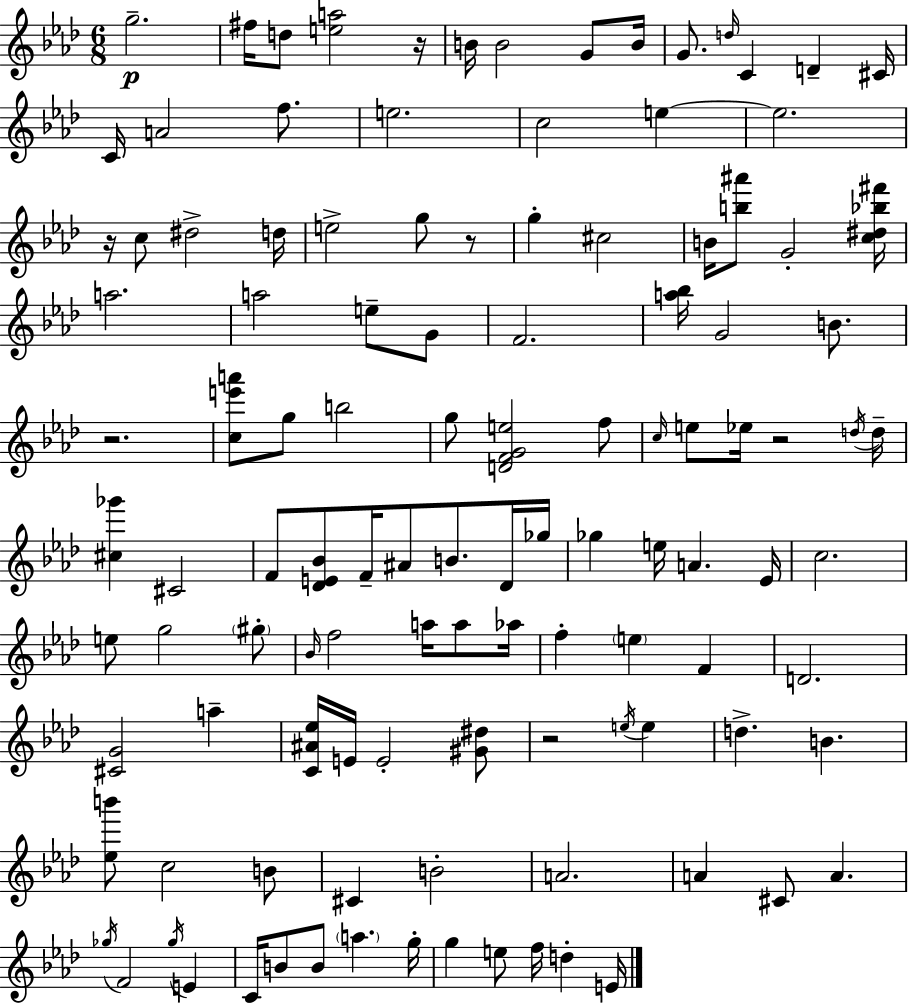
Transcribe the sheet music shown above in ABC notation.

X:1
T:
M:6/8
L:1/8
K:Ab
!p!!tenuto!g6 | ^f/2 =d [=e=a]4 z/2 | =B/2 =B4 G =B/2 | G3/2 {=d/2} C2 !tenuto!=D2 ^C/2 |
C/2 =A4 f3/2 | =e6 | c4 =e2- | =e6 |
z/2 c !accent!^d4 =d/2 | !accent!=e4 g z | .g2 ^c4 | =B/2 [=b^a'] .G4 [c^d_b^f']/2 |
=a6 | =a4 !tenuto!=e G | F6 | [=ab]/2 G4 =B3/2 |
z6 | [c=e'=a'] g =b4 | g [=DFG=e]4 f | {c/2} =e _e/2 z4 {/=d/2} !tenuto!=d/2 |
[^c_g']2 ^C4 | F [D=EB] !tenuto!F/2 ^A =B3/2 D/2 _g/2 | _g2 =e/2 =A3 _E/2 | c6 |
=e g4 .^g | {B/2} f4 =a/2 =a _a/2 | .f2 =e2 F2 | =D6 |
[^CG]4 !tenuto!=a2 | [C^Ae]/2 =E/2 .=E4 [^G^d] | z4 {/=e/2} =e2 | !accent!=d3 =B3 |
[e=b'] c4 =B | ^C2 .=B4 | =A6 | =A2 ^C =A3 |
{/_g/2} F4 {/_g/2} =E2 | C/2 =B =B =a3 .g/2 | g2 =e f/2 .=d2 =E/2 |]